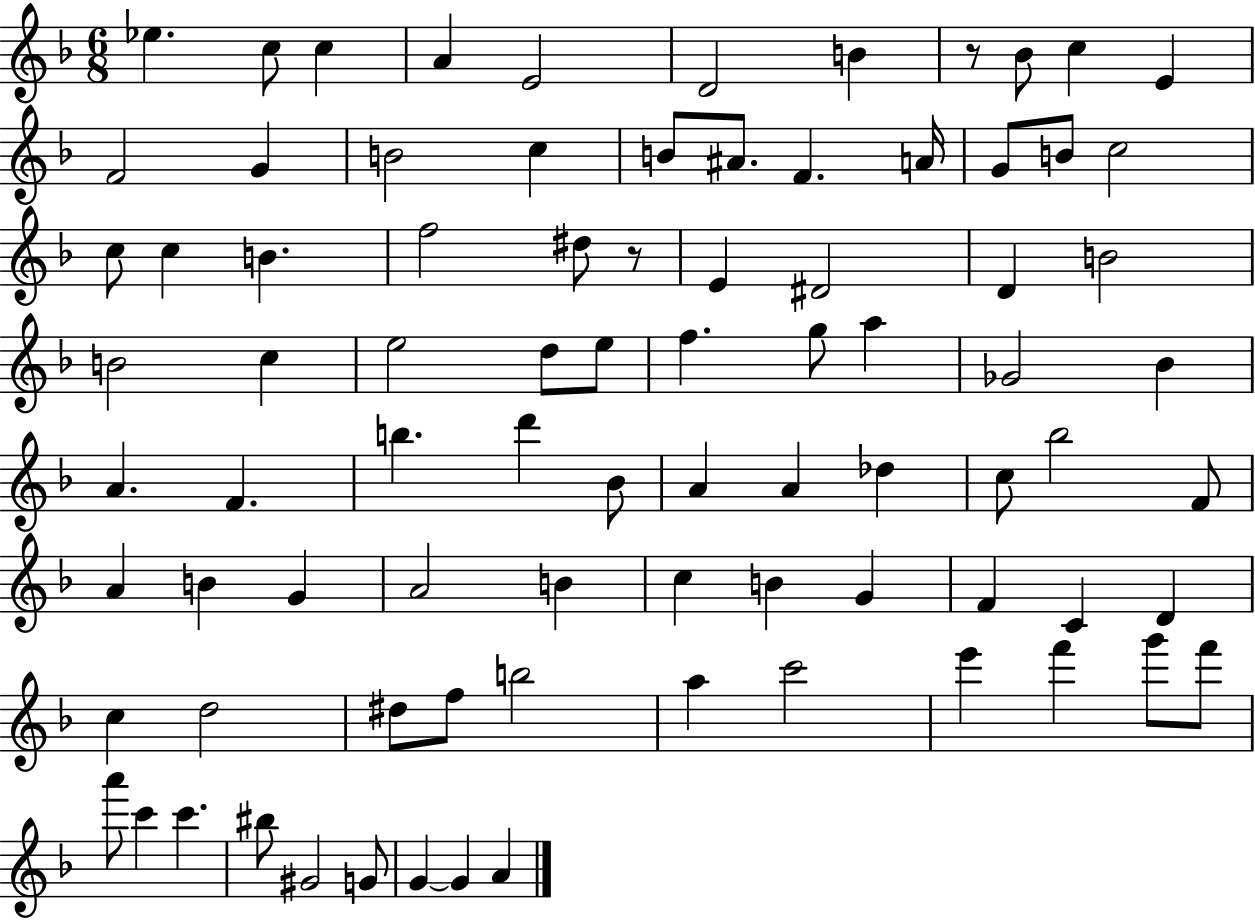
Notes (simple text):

Eb5/q. C5/e C5/q A4/q E4/h D4/h B4/q R/e Bb4/e C5/q E4/q F4/h G4/q B4/h C5/q B4/e A#4/e. F4/q. A4/s G4/e B4/e C5/h C5/e C5/q B4/q. F5/h D#5/e R/e E4/q D#4/h D4/q B4/h B4/h C5/q E5/h D5/e E5/e F5/q. G5/e A5/q Gb4/h Bb4/q A4/q. F4/q. B5/q. D6/q Bb4/e A4/q A4/q Db5/q C5/e Bb5/h F4/e A4/q B4/q G4/q A4/h B4/q C5/q B4/q G4/q F4/q C4/q D4/q C5/q D5/h D#5/e F5/e B5/h A5/q C6/h E6/q F6/q G6/e F6/e A6/e C6/q C6/q. B#5/e G#4/h G4/e G4/q G4/q A4/q